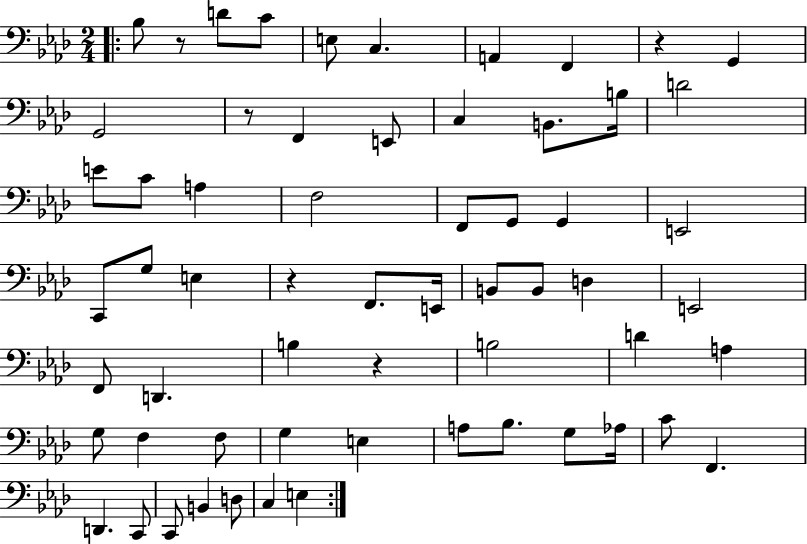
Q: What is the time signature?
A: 2/4